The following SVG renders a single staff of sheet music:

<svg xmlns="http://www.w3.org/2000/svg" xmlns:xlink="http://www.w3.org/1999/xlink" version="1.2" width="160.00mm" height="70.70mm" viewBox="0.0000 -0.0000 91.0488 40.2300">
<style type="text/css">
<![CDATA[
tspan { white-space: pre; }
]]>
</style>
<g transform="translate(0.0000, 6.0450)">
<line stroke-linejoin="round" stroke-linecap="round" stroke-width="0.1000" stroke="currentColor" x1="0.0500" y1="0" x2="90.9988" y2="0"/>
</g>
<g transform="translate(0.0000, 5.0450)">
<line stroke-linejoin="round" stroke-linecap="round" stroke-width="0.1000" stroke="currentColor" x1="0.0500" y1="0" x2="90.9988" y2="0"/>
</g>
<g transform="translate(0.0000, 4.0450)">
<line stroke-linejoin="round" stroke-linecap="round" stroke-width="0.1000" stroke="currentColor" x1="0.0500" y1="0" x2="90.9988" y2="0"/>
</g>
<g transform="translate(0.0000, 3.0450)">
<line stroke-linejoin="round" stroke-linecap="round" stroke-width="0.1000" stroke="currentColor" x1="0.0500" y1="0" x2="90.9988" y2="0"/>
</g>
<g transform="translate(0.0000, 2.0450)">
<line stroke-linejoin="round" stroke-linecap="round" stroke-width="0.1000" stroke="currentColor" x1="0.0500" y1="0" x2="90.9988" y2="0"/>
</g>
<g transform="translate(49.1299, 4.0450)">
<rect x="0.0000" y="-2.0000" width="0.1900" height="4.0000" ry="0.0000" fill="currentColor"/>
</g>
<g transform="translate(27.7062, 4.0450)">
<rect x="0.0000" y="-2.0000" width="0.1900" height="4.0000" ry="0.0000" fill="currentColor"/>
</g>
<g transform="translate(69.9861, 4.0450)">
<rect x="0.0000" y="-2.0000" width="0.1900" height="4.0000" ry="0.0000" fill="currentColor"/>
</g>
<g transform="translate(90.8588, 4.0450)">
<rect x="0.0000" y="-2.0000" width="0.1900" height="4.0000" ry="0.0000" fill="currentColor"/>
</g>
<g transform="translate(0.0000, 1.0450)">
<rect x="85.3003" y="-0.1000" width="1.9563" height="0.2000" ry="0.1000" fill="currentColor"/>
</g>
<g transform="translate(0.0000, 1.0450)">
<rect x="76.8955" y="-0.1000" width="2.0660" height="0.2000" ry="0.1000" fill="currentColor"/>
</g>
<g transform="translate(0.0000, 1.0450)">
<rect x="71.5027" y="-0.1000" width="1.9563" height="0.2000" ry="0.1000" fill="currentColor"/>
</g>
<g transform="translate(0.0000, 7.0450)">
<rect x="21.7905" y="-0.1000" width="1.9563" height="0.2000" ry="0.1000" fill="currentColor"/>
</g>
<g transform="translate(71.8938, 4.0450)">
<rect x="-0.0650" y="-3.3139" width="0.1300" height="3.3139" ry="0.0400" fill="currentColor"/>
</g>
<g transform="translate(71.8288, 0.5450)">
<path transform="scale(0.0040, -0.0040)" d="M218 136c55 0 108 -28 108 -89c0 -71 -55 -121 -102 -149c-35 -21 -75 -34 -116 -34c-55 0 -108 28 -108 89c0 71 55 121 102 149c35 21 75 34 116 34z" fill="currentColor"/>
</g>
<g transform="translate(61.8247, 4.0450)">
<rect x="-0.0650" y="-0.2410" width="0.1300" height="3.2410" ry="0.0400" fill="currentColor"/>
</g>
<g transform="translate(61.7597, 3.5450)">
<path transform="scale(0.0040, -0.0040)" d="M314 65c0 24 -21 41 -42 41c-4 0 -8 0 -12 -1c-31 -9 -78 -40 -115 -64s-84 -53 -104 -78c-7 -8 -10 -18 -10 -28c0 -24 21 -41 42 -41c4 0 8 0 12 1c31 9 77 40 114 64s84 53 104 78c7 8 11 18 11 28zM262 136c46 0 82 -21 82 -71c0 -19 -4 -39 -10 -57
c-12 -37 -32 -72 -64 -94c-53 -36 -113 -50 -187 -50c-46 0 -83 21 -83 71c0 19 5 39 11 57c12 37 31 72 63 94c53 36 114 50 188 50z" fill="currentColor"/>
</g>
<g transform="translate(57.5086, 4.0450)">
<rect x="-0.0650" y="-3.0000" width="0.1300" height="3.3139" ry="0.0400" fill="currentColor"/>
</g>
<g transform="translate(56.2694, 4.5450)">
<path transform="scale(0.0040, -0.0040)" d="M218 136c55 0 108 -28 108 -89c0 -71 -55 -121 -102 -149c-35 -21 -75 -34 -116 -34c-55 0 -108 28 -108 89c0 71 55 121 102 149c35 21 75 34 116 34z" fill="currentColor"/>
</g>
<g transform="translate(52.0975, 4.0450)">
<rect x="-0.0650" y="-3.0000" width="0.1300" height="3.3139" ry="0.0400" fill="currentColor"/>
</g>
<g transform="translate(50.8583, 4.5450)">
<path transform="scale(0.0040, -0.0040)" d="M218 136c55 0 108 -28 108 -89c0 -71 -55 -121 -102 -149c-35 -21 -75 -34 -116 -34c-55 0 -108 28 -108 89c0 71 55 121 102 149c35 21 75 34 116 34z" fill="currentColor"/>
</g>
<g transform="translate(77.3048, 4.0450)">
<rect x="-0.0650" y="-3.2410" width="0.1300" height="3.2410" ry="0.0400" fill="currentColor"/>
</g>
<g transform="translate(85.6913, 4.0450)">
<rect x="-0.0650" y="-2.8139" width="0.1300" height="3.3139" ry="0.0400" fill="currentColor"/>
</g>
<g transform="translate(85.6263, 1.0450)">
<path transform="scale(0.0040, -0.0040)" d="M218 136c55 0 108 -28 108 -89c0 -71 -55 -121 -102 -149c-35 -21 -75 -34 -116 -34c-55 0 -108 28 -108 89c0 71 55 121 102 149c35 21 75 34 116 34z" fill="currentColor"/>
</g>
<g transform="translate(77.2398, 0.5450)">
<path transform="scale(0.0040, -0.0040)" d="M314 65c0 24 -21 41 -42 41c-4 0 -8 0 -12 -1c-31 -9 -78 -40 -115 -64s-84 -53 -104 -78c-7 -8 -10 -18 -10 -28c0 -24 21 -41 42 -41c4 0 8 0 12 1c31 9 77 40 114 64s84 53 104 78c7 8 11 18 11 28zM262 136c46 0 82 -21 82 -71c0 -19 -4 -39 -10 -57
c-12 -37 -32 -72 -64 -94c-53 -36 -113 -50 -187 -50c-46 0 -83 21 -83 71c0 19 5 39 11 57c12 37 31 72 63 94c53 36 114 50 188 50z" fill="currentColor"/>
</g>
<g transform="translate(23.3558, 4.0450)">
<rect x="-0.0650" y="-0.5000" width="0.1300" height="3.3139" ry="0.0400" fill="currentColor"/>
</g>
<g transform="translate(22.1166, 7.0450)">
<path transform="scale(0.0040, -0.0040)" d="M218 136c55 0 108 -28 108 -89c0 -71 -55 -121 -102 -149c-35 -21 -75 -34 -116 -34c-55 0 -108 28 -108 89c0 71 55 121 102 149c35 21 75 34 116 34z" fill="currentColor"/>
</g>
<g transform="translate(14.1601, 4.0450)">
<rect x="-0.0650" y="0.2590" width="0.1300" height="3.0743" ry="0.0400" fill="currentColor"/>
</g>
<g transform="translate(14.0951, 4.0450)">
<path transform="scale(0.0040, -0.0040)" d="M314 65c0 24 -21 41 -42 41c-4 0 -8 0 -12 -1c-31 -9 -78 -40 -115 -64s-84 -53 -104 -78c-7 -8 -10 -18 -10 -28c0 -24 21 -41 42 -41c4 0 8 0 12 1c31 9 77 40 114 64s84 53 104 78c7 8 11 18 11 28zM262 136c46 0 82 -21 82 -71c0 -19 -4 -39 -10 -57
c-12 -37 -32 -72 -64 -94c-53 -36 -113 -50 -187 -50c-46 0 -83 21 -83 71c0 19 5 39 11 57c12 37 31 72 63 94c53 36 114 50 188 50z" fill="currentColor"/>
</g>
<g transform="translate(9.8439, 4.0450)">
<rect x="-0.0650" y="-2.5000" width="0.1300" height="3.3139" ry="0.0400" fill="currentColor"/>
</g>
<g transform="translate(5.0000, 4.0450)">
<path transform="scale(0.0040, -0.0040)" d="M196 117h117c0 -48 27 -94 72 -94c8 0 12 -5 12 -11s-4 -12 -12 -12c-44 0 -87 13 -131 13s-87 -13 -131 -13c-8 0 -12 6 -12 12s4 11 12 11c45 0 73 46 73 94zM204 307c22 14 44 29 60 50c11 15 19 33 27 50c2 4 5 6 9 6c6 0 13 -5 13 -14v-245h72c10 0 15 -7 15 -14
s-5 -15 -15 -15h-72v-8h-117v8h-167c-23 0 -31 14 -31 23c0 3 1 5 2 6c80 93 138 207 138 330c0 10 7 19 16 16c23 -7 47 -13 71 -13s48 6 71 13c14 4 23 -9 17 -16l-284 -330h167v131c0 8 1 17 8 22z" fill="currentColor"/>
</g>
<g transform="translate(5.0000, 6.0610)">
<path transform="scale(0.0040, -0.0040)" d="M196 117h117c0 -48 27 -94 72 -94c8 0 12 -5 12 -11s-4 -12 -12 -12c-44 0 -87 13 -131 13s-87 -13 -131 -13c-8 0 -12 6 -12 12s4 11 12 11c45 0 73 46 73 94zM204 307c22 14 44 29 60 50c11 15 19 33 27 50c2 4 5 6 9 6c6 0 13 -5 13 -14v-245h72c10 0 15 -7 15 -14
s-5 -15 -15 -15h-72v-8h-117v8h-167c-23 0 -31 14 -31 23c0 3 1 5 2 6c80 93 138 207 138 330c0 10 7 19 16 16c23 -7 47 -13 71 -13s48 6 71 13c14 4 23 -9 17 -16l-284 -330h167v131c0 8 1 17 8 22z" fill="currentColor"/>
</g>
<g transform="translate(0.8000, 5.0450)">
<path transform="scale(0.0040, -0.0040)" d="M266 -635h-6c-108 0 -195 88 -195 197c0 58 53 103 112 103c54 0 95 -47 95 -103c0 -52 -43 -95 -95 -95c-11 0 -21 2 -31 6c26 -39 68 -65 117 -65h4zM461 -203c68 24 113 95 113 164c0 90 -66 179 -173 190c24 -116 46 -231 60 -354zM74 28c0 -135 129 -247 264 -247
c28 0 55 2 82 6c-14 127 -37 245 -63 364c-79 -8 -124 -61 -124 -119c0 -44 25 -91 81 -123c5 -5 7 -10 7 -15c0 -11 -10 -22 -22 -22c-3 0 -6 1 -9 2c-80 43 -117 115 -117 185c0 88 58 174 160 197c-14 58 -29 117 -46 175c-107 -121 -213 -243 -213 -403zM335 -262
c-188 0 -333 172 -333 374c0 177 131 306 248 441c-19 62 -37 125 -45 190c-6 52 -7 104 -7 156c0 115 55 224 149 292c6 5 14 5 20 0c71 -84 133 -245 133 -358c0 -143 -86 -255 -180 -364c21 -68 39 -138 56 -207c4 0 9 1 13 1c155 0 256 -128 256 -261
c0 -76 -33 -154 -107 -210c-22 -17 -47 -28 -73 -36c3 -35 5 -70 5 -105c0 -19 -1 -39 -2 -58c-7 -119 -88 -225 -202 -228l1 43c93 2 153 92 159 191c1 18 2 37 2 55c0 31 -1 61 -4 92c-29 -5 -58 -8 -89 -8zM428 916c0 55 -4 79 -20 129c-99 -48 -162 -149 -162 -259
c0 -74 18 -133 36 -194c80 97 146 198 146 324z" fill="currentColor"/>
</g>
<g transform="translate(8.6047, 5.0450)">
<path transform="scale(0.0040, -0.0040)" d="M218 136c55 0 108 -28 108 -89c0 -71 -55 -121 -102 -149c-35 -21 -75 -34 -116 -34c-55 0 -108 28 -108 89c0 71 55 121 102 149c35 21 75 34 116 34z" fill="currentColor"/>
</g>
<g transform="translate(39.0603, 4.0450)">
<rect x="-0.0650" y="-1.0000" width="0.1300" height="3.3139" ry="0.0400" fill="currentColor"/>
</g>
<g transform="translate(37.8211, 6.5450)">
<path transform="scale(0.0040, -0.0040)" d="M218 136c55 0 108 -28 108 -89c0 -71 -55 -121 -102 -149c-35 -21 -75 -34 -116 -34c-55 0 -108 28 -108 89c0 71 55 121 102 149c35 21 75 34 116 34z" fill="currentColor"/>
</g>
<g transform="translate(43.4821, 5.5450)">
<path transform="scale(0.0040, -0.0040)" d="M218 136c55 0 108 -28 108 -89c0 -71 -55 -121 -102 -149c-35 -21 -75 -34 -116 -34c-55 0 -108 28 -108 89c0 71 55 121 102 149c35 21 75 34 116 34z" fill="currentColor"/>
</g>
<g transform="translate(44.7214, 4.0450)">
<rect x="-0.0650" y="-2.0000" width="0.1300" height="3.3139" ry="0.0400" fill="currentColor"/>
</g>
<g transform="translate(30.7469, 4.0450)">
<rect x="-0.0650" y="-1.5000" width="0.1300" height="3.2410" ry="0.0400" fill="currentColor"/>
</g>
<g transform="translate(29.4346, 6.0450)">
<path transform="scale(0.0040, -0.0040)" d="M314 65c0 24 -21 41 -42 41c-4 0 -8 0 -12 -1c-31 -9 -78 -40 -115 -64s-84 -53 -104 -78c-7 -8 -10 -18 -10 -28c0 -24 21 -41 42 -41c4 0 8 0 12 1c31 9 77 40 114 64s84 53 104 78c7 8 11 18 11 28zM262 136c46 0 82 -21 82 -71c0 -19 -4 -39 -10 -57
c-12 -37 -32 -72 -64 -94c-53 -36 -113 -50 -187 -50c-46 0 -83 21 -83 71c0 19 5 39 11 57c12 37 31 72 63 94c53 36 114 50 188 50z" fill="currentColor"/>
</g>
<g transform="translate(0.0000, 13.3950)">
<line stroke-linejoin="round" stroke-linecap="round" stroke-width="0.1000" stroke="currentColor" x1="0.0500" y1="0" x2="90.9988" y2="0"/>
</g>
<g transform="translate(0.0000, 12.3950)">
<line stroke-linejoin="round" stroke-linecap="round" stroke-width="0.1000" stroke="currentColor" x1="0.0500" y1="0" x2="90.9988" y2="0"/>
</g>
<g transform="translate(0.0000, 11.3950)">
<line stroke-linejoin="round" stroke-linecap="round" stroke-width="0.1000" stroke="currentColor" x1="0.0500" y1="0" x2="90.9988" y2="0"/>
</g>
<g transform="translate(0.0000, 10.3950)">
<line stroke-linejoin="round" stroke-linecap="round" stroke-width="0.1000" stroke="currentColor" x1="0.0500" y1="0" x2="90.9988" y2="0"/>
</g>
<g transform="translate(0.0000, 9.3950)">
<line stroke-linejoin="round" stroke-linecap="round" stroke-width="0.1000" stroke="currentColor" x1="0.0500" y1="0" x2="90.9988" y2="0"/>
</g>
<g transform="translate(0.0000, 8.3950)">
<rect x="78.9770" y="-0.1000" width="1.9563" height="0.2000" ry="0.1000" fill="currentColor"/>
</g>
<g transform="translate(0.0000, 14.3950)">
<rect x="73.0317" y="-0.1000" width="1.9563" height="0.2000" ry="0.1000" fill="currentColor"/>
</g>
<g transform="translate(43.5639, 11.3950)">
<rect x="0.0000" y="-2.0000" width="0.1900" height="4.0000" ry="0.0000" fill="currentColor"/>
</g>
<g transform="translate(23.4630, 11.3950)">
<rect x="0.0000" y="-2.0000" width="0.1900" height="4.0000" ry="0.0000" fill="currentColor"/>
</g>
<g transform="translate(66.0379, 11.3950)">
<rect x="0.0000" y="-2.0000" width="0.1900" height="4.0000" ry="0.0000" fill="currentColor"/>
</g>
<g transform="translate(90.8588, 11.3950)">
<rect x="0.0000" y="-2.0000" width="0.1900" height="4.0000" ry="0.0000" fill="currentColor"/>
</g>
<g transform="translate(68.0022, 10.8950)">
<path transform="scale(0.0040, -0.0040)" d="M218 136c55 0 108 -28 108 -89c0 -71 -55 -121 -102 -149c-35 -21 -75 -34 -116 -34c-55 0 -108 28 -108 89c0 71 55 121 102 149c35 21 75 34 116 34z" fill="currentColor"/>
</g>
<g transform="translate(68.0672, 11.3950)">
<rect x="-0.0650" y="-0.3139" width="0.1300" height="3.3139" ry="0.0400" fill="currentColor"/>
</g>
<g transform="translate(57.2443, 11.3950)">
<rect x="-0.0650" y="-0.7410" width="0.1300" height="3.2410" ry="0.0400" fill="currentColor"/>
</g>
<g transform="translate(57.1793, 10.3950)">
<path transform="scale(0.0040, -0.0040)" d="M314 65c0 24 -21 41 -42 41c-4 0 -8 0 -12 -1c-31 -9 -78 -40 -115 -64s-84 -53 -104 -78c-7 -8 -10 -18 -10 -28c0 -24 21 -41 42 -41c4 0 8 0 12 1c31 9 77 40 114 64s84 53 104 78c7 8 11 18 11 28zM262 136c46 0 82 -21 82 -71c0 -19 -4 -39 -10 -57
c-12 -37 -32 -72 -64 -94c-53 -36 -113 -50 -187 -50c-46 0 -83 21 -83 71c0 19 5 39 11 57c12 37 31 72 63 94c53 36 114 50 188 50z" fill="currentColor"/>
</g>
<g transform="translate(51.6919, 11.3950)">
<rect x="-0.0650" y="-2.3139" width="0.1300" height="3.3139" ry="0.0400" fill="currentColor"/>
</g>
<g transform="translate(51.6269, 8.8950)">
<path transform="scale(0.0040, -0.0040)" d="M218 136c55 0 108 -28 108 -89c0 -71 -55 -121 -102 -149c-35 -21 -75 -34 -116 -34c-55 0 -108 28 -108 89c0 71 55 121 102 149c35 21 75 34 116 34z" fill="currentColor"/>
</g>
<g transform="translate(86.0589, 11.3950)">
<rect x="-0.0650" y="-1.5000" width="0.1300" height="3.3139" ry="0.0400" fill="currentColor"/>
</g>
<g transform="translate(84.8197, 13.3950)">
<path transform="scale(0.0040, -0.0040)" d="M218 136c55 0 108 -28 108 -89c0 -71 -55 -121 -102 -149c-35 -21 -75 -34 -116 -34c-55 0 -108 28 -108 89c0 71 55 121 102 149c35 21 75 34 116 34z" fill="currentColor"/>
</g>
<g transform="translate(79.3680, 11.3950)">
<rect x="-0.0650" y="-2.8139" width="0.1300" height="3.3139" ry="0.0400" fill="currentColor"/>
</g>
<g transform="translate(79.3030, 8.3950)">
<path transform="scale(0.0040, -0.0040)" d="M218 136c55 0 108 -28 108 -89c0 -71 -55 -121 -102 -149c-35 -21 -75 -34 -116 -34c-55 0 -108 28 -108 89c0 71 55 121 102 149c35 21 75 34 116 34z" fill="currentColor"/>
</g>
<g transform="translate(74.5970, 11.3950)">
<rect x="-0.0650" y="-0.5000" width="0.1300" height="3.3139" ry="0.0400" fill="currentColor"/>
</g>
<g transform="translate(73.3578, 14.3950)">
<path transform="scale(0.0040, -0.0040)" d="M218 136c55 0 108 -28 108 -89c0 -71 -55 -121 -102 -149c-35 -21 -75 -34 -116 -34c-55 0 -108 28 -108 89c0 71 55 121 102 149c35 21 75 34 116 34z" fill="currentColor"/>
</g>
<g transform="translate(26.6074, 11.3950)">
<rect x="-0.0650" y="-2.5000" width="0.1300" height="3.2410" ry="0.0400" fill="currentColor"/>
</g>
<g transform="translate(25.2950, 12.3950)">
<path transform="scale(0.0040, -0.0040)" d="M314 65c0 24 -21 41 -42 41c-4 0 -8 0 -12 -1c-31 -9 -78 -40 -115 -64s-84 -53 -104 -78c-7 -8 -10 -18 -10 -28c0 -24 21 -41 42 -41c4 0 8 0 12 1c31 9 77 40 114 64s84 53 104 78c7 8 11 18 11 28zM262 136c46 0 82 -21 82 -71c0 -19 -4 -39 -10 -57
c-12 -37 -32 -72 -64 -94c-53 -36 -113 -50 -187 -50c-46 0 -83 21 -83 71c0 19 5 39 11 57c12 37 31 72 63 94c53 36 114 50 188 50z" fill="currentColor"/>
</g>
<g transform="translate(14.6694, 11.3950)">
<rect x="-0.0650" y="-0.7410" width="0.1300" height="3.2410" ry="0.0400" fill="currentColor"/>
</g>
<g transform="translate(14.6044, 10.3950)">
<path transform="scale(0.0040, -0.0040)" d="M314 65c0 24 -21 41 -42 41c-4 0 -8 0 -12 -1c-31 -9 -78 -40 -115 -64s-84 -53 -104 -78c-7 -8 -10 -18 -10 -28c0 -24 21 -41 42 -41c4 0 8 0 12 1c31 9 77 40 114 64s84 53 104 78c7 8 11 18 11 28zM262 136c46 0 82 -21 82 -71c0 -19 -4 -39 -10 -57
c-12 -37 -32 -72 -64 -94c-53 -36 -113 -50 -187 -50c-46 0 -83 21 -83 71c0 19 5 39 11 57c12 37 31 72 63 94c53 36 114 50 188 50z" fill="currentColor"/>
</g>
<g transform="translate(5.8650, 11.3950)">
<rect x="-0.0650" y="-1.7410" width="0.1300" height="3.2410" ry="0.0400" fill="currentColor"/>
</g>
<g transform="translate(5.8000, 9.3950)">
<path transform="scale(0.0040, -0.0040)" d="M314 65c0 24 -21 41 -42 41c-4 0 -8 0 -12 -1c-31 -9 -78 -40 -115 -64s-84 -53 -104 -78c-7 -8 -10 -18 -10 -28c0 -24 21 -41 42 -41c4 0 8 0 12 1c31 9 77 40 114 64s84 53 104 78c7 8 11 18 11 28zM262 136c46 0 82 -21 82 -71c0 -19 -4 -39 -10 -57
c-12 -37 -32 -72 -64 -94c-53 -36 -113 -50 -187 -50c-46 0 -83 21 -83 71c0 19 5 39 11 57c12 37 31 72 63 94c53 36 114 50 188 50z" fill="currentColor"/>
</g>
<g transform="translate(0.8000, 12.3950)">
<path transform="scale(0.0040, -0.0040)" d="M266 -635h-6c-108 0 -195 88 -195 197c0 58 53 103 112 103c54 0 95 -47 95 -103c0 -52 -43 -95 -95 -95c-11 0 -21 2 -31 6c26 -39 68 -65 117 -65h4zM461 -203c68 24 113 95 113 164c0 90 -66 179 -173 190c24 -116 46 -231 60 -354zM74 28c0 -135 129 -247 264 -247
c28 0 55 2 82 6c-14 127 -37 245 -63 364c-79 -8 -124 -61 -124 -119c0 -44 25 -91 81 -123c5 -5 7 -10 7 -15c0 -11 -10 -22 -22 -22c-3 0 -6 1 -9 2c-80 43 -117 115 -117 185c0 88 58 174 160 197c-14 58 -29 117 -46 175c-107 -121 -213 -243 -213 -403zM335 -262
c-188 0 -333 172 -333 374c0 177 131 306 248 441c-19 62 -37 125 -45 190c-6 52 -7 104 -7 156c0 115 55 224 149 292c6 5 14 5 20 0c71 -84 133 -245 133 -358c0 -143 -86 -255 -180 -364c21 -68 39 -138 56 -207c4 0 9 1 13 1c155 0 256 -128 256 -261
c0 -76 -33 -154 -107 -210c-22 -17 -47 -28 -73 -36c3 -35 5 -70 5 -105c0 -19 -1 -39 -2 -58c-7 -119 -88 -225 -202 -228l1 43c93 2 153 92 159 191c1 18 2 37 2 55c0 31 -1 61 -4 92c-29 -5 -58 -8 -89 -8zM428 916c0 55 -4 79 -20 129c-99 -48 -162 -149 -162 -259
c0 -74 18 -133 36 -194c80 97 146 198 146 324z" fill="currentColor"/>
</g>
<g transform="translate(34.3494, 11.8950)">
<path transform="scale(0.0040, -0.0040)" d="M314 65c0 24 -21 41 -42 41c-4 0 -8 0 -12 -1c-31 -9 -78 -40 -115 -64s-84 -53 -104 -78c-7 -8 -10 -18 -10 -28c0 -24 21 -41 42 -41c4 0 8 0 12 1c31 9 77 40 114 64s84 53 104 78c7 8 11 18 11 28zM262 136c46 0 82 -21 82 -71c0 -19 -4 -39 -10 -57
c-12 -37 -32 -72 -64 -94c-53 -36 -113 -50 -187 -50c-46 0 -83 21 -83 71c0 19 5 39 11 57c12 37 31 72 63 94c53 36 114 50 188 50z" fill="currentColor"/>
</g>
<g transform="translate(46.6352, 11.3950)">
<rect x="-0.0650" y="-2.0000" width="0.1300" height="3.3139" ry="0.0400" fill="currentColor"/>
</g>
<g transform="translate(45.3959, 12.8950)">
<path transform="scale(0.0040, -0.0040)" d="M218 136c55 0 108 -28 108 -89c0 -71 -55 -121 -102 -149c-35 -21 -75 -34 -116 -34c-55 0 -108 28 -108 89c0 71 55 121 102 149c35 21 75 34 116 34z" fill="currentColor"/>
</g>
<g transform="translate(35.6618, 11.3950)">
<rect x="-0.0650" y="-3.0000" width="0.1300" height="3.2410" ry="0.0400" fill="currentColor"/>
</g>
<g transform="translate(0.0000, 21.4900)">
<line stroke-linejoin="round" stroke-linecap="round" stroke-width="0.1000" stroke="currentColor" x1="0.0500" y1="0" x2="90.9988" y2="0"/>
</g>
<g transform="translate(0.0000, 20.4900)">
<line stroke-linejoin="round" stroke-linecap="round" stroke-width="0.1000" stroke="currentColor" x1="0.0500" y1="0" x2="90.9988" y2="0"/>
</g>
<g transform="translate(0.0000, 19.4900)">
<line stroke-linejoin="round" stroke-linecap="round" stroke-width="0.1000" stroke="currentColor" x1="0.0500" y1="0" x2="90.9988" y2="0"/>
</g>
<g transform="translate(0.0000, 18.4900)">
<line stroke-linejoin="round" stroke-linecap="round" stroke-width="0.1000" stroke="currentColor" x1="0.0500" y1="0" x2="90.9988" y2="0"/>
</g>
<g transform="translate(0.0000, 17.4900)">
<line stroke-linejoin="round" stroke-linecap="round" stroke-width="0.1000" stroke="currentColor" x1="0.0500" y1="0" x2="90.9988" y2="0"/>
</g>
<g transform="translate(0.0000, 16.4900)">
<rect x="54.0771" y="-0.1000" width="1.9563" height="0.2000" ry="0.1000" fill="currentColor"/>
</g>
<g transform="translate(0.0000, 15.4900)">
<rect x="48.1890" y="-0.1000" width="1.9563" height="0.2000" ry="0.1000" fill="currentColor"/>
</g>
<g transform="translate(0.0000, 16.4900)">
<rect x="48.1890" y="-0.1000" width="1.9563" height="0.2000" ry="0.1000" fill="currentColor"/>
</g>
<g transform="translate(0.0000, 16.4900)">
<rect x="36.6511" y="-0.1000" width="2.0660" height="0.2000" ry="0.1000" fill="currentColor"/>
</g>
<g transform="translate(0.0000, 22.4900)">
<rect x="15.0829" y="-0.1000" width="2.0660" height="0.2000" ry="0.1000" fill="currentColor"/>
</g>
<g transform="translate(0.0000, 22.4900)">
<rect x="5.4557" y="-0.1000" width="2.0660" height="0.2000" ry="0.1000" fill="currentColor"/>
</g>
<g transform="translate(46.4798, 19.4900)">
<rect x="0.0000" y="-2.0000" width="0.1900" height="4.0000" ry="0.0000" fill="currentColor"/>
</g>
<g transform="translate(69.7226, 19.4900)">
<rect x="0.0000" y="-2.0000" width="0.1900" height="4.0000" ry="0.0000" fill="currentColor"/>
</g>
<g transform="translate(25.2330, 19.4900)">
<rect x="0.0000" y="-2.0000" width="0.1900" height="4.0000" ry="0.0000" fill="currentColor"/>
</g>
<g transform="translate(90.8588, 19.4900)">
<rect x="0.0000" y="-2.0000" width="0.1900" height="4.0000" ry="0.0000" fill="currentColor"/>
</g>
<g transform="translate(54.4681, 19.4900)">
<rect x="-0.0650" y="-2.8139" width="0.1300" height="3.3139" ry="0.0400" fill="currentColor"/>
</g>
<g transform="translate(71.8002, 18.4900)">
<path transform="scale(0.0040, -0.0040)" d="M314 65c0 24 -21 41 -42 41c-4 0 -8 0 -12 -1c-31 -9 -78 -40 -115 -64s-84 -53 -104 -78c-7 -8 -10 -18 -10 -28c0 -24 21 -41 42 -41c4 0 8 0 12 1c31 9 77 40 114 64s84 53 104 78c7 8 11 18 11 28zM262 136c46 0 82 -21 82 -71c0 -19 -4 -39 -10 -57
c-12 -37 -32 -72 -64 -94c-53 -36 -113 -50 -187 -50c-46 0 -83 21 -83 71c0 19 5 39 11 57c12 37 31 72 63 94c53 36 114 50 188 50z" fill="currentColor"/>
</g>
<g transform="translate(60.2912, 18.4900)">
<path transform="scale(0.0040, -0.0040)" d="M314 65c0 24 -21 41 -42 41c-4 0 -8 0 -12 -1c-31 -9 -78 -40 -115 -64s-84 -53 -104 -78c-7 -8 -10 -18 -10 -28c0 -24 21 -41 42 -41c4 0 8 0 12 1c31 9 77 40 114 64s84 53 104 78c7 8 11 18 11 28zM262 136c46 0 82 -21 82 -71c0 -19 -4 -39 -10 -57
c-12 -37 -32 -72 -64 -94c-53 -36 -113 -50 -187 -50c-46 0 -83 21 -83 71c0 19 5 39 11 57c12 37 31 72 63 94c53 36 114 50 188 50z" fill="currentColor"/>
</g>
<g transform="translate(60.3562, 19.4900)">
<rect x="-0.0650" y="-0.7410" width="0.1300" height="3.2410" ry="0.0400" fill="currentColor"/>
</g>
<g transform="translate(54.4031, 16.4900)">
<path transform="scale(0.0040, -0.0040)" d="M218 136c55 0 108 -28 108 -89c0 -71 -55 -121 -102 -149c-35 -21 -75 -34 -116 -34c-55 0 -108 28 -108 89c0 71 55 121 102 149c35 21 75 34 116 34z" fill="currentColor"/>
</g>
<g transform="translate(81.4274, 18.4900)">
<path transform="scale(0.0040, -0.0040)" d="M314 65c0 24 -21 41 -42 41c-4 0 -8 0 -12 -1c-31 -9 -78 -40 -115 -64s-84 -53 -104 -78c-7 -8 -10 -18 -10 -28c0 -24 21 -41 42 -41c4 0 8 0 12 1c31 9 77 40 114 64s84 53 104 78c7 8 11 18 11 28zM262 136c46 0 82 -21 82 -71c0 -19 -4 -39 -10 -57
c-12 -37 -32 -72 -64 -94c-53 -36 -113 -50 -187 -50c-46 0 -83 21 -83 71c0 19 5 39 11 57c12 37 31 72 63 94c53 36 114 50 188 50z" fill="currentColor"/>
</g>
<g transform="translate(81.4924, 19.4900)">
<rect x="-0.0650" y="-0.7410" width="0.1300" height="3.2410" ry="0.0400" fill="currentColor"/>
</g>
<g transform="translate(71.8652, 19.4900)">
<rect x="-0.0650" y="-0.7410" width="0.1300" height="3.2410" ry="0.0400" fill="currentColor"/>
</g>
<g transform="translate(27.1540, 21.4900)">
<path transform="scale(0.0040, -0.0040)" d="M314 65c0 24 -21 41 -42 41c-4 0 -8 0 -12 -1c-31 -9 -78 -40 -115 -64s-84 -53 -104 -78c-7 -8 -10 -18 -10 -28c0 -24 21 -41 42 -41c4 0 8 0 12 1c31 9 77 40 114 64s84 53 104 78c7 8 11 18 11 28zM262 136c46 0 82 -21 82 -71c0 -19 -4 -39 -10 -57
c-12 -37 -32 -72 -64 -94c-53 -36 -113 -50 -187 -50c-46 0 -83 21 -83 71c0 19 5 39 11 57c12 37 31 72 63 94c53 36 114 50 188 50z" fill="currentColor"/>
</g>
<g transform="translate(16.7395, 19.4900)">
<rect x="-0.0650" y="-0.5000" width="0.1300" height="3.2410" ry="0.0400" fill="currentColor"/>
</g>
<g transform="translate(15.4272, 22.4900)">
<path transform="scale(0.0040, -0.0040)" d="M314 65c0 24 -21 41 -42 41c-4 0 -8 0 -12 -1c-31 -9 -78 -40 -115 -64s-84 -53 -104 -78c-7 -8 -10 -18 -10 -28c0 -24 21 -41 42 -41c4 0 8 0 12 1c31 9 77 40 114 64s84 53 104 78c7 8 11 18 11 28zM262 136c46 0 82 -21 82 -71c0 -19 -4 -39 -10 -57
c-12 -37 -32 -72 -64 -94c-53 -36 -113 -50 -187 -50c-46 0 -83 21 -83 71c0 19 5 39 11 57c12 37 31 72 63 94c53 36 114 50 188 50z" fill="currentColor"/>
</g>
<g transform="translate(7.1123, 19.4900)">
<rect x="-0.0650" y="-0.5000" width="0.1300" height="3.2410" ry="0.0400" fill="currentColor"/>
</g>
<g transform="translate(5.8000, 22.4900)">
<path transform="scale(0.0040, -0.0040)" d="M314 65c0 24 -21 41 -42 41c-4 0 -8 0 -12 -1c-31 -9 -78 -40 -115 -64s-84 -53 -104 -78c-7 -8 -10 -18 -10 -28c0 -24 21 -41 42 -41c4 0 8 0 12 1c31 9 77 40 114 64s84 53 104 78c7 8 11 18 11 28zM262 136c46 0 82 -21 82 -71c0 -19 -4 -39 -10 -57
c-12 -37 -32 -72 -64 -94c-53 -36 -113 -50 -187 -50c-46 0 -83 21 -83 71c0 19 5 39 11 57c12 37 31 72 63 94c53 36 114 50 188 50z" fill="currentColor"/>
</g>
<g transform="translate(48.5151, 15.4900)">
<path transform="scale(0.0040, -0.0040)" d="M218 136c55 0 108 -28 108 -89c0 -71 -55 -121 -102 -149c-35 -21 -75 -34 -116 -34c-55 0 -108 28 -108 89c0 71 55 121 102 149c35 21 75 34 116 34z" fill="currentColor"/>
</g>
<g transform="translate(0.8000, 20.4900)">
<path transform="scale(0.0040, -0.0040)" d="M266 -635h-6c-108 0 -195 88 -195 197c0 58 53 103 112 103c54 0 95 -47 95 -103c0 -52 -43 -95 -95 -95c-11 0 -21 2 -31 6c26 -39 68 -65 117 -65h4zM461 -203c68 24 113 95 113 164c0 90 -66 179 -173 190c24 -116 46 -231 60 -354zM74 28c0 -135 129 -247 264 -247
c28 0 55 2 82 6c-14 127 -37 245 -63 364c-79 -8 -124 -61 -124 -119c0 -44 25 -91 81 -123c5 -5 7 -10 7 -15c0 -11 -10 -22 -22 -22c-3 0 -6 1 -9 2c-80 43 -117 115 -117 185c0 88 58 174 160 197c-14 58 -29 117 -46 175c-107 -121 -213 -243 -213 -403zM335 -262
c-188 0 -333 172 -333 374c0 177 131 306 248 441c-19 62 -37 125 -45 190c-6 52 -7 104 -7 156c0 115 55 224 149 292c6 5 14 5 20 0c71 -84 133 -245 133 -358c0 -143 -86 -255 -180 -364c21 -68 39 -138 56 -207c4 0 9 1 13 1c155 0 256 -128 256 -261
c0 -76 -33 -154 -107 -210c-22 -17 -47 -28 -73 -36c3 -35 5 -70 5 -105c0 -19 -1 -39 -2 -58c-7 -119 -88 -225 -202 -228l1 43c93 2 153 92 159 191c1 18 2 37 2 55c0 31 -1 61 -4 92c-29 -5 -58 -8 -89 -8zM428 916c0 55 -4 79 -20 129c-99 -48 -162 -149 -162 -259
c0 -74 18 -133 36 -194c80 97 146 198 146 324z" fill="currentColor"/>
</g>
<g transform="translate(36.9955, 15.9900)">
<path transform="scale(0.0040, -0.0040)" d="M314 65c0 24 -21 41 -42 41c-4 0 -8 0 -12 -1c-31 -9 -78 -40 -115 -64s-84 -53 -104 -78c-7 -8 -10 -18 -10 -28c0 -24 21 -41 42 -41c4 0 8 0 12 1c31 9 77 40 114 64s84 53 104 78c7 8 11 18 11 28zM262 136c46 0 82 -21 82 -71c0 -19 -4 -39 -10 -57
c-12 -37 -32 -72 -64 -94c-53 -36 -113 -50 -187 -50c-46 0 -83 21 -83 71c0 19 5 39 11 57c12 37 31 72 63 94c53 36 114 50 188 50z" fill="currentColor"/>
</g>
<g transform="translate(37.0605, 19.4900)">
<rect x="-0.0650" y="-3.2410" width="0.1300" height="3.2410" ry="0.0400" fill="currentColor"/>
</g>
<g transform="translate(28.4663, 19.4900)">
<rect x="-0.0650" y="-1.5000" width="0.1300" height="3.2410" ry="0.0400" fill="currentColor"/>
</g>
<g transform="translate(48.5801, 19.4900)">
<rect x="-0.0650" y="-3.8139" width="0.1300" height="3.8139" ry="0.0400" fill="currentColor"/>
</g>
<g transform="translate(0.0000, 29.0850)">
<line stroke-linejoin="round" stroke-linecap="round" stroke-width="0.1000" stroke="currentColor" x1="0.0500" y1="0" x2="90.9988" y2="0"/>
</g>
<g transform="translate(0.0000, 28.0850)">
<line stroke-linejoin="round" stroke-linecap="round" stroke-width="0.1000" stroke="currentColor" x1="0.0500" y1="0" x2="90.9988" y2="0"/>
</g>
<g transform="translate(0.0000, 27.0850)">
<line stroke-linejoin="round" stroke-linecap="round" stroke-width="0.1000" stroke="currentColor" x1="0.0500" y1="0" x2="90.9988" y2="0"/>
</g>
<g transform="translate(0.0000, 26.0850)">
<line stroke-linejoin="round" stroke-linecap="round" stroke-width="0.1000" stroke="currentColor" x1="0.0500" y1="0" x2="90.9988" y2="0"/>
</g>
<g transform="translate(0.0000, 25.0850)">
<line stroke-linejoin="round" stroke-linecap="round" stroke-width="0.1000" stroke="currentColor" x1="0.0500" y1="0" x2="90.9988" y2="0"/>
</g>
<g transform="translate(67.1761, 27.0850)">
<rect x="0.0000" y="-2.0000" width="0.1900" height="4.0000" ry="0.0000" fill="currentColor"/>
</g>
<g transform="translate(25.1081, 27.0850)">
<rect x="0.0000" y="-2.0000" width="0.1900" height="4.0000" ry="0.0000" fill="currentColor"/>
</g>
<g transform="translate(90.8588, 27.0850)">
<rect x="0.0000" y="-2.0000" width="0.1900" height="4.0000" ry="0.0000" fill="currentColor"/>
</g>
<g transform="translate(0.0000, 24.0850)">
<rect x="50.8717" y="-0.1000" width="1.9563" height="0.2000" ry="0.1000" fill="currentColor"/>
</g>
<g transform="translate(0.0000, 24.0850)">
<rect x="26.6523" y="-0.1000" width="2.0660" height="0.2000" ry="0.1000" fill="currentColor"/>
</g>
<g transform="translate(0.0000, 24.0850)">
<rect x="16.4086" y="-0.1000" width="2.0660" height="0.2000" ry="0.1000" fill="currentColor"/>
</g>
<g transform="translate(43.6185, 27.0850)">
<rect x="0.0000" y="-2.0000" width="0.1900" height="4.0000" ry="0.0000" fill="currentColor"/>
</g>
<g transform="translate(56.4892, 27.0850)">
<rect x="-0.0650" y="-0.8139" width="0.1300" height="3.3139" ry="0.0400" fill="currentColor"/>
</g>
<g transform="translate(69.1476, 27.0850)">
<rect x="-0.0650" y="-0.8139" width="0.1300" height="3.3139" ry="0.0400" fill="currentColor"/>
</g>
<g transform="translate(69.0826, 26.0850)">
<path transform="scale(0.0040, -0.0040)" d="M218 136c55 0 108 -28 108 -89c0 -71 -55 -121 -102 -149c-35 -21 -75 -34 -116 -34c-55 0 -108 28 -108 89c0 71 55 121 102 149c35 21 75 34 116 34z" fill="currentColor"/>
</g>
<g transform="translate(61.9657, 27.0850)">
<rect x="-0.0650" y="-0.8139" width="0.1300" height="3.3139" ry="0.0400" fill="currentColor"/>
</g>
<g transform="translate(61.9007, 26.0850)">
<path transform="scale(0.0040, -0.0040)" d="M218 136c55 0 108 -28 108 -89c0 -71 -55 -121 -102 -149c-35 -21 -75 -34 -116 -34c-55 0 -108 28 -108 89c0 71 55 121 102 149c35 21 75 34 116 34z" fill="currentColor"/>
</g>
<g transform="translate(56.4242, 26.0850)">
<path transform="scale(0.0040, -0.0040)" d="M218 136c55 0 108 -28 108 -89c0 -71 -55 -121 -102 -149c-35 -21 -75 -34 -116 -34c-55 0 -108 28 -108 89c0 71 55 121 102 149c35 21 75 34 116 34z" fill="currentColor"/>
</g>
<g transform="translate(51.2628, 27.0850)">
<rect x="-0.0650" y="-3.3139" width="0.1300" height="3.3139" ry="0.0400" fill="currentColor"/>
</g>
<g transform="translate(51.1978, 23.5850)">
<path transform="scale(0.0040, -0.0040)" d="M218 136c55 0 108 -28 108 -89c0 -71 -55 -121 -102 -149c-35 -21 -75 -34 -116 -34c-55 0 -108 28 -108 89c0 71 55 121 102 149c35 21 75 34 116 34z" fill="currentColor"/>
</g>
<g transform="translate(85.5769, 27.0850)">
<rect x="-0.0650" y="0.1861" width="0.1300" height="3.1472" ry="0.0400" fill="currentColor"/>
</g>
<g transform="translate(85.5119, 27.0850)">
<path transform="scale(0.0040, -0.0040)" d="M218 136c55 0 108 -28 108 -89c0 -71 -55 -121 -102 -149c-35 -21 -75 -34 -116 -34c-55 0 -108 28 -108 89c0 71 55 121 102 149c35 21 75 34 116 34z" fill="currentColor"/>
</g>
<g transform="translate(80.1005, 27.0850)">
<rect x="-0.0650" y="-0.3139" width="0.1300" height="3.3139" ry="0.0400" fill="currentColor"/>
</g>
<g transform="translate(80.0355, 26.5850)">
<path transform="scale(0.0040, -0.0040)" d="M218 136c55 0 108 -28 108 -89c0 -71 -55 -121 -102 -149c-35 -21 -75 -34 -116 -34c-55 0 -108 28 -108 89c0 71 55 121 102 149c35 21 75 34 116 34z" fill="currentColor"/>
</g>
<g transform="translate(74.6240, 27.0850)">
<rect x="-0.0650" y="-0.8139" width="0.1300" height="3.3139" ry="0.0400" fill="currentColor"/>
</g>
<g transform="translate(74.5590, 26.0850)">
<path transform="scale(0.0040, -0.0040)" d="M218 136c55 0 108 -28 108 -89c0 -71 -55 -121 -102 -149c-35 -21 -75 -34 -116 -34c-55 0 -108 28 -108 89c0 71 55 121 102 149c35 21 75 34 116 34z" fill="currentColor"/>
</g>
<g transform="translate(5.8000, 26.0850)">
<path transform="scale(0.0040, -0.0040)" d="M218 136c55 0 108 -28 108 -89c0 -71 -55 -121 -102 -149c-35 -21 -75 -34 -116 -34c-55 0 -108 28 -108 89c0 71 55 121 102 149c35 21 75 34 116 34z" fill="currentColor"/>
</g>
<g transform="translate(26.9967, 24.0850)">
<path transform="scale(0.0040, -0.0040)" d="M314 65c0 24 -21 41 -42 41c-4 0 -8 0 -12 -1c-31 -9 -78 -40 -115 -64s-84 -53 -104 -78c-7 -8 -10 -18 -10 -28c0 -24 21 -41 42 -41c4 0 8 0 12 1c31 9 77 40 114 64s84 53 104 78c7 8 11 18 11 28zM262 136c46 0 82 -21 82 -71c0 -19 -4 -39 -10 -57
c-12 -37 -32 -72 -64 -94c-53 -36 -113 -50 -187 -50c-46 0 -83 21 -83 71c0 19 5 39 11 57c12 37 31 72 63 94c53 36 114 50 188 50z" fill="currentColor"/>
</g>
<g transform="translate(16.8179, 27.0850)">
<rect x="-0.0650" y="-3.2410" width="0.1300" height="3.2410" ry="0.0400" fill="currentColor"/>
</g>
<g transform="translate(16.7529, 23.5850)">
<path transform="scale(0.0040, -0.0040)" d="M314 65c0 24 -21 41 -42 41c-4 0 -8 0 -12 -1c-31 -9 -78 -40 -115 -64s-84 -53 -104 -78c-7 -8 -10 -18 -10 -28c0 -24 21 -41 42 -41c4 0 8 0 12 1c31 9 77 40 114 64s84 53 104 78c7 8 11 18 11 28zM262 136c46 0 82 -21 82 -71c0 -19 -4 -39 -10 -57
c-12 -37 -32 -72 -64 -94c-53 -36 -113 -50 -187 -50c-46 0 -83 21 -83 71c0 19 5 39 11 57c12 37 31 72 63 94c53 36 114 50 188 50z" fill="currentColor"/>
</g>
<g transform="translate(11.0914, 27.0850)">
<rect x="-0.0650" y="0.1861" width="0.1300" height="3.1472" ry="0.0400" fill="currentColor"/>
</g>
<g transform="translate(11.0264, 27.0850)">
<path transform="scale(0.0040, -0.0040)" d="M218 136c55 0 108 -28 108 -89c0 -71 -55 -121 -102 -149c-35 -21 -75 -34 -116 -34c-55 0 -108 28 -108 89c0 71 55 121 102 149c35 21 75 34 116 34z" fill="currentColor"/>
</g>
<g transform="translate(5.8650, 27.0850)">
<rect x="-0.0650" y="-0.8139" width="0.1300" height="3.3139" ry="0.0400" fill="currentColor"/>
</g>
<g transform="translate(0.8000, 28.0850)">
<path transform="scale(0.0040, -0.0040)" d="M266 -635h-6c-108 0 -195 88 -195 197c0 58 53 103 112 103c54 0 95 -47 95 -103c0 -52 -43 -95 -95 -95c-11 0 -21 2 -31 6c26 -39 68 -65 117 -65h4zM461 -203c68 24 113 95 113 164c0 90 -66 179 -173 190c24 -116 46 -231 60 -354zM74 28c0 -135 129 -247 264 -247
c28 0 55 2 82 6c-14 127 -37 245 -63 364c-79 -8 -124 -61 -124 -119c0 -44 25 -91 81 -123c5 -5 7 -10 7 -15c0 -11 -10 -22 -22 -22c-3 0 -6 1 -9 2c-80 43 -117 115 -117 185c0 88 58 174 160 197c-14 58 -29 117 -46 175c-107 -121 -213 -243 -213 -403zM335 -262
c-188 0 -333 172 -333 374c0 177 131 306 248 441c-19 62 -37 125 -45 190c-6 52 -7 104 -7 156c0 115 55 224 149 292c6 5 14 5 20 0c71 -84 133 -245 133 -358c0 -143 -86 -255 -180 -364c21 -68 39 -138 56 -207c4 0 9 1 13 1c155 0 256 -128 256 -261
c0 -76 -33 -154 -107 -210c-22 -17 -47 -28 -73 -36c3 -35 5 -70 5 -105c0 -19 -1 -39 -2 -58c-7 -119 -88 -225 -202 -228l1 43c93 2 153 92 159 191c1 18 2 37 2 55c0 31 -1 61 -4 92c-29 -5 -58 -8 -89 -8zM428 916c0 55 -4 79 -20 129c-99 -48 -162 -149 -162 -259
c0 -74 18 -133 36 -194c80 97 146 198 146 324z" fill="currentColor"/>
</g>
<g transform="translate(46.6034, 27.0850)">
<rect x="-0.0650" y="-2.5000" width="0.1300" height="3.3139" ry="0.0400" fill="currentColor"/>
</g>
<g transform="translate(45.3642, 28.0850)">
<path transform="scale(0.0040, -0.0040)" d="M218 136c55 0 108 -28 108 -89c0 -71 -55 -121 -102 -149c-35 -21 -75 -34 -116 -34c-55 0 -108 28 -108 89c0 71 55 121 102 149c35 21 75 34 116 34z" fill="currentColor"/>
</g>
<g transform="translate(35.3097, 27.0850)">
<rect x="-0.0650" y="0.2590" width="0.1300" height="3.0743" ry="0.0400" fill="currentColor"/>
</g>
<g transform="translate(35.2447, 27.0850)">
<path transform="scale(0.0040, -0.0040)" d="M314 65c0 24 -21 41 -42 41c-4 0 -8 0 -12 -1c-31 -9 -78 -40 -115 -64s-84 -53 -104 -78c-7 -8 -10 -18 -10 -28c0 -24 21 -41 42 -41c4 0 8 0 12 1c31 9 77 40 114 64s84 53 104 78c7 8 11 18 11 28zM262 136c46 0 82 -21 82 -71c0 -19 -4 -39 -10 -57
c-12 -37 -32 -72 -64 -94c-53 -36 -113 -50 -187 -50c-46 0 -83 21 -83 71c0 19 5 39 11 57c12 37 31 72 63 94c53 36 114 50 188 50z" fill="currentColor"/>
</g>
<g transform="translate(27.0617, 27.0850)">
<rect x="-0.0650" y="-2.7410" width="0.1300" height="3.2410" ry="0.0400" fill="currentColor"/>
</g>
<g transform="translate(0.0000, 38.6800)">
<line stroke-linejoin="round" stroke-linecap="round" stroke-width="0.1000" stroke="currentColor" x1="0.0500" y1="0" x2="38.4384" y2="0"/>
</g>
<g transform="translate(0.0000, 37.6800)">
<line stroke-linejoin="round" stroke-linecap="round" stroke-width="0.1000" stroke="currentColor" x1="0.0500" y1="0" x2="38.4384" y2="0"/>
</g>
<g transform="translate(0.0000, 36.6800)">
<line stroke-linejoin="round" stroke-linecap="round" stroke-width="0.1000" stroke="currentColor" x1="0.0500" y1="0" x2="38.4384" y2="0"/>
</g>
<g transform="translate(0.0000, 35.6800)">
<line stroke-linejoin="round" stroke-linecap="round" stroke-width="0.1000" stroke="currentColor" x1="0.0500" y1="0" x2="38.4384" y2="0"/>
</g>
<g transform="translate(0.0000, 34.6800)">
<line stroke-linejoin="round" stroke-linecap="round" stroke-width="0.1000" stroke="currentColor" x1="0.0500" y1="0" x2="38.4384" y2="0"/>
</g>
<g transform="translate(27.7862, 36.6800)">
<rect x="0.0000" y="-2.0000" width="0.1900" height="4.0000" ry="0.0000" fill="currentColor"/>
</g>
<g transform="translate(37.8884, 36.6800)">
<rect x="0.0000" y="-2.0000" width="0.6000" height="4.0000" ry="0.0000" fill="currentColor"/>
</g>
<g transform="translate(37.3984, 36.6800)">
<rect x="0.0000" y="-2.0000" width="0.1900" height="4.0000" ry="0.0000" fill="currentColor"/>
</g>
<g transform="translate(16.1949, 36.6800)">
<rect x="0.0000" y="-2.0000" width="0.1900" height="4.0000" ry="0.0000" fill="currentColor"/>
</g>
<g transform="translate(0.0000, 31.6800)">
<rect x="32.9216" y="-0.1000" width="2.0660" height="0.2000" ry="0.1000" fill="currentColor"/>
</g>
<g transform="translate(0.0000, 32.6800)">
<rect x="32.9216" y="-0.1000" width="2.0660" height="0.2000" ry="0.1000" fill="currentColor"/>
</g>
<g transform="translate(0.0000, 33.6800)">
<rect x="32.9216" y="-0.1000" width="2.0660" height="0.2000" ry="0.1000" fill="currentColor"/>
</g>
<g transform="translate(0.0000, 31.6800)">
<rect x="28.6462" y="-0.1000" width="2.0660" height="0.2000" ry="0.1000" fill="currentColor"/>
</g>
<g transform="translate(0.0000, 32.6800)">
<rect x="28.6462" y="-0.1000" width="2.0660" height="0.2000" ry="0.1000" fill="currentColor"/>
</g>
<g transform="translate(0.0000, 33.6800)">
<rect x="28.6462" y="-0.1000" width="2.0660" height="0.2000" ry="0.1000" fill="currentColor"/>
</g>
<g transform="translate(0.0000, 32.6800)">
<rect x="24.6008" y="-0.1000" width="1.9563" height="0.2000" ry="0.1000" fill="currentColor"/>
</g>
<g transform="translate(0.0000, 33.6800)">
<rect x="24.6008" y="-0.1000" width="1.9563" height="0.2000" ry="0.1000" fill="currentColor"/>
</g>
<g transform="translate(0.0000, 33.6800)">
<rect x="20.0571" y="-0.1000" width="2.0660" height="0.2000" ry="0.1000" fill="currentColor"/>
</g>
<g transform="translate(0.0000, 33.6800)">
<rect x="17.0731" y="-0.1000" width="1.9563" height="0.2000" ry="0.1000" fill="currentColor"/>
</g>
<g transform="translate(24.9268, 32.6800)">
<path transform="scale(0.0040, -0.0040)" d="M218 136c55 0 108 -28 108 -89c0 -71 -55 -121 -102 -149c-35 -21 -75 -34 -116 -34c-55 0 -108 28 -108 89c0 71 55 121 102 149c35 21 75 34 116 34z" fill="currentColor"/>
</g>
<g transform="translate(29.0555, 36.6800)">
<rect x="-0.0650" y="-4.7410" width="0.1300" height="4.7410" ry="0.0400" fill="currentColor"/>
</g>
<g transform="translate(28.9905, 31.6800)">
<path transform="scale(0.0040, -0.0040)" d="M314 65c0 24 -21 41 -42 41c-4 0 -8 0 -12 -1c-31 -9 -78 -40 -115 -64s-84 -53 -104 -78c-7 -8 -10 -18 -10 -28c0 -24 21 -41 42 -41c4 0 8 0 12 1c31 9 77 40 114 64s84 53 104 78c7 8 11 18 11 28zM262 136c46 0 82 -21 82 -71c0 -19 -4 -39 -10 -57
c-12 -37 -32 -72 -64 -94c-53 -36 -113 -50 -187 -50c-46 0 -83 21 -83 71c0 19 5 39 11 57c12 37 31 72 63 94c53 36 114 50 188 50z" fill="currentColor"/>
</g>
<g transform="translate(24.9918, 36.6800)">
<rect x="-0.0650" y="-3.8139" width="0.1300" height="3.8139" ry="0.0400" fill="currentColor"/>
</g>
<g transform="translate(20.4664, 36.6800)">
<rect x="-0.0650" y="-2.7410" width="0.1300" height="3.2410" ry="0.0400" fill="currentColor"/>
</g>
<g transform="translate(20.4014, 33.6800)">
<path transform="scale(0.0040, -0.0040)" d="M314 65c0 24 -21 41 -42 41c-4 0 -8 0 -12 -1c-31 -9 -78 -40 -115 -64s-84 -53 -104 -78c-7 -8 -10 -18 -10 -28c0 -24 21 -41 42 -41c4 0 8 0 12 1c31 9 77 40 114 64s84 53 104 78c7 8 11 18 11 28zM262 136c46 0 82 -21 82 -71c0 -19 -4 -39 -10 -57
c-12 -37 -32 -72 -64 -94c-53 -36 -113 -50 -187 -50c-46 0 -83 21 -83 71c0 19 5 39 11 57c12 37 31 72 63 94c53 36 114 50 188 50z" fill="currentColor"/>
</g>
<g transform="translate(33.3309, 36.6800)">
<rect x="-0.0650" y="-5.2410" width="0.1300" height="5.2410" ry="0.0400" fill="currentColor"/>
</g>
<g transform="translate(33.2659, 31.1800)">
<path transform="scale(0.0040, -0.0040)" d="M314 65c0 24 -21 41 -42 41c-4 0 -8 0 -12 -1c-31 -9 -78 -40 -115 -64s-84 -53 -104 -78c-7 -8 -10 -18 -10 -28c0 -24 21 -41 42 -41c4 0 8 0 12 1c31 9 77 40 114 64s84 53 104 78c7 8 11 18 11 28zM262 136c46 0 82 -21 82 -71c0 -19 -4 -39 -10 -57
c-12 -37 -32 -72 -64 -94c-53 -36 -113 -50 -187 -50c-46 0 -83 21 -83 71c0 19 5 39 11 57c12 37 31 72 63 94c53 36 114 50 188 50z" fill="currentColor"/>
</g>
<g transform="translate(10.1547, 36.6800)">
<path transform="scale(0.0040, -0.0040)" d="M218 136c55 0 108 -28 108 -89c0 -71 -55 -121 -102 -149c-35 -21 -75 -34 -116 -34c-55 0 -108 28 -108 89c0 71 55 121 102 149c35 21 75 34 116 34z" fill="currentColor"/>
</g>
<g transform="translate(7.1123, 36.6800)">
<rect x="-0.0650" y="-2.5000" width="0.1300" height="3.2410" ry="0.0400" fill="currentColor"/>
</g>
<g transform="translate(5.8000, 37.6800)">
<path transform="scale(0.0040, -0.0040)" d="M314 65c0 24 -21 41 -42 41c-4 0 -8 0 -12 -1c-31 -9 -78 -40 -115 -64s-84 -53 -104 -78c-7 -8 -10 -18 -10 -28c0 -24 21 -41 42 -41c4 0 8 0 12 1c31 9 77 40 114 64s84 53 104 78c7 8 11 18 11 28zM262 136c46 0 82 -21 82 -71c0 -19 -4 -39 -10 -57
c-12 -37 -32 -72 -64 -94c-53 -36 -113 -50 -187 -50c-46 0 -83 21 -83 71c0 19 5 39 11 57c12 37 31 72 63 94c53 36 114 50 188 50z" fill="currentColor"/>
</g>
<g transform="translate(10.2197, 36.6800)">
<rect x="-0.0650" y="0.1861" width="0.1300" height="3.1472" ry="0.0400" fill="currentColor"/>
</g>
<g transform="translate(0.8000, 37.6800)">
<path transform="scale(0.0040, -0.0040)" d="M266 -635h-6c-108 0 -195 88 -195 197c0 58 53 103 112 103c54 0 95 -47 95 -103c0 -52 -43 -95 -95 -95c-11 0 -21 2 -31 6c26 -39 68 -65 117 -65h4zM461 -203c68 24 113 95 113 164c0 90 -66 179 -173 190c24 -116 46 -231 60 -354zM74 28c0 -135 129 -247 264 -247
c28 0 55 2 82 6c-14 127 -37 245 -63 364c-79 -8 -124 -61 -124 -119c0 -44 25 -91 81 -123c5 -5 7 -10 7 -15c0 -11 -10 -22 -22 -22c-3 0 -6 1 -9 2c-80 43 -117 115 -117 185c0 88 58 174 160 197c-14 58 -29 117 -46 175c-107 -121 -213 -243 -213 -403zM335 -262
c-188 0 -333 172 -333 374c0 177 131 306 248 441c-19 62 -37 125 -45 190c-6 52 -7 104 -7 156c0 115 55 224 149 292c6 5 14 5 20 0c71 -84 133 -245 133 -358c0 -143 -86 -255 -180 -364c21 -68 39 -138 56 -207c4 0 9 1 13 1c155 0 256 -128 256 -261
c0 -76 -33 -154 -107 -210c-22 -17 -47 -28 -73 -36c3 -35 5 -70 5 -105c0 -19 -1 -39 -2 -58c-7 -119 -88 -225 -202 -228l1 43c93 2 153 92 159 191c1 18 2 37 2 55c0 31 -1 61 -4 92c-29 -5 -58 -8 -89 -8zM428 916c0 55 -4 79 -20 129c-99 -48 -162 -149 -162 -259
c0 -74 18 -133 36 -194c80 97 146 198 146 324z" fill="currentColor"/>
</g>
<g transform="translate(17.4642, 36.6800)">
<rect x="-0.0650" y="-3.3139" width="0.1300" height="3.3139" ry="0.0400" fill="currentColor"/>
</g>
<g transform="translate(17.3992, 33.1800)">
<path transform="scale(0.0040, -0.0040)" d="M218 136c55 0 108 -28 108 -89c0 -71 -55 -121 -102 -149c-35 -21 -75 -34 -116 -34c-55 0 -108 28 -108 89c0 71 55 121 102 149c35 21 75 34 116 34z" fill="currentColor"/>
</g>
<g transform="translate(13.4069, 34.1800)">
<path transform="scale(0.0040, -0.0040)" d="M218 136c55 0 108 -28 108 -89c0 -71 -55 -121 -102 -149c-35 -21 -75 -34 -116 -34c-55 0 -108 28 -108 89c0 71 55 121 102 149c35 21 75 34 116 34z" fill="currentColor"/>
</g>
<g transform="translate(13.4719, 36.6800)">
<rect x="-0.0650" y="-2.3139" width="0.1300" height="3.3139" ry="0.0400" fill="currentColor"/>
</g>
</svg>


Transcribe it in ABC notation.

X:1
T:
M:4/4
L:1/8
K:C
G2 B4 C2 | E4 D2 F2 | A2 A2 c4 | b2 b4 a2 |
f4 d4 | G4 A4 | F2 g2 d4 | c2 C2 a2 E2 |
C4 C4 | E4 b4 | c'2 a2 d4 | d4 d4 |
d2 B2 b4 | a4 B4 | G2 b2 d2 d2 | d2 d2 c2 B2 |
G4 B2 g2 | b2 a4 c'2 | e'4 f'4 |]